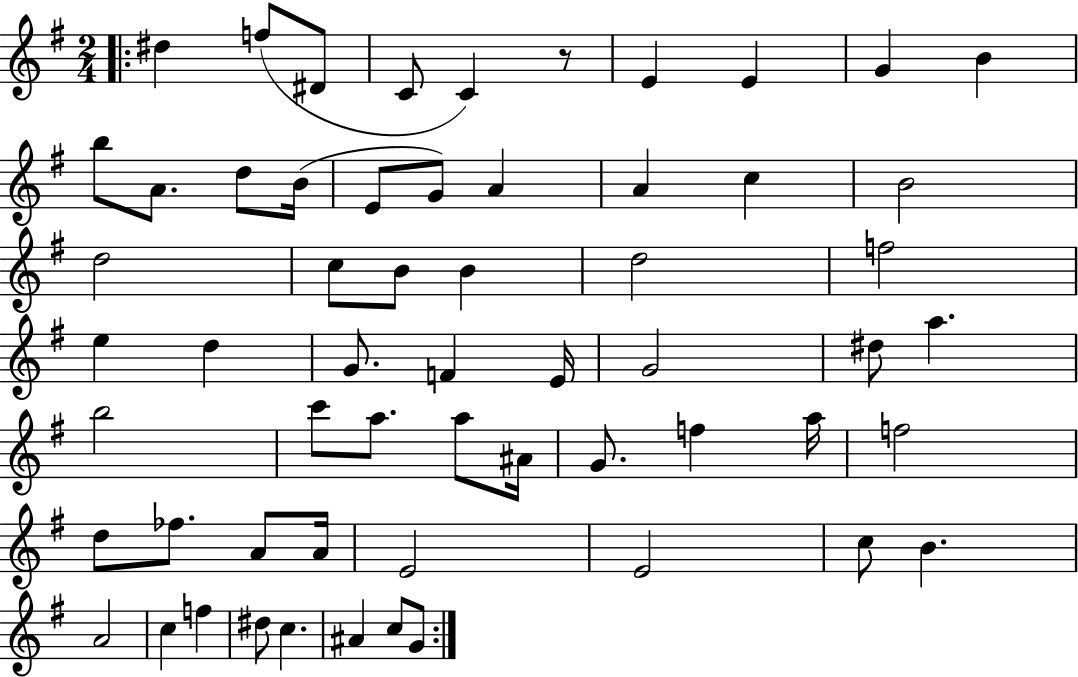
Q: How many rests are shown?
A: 1